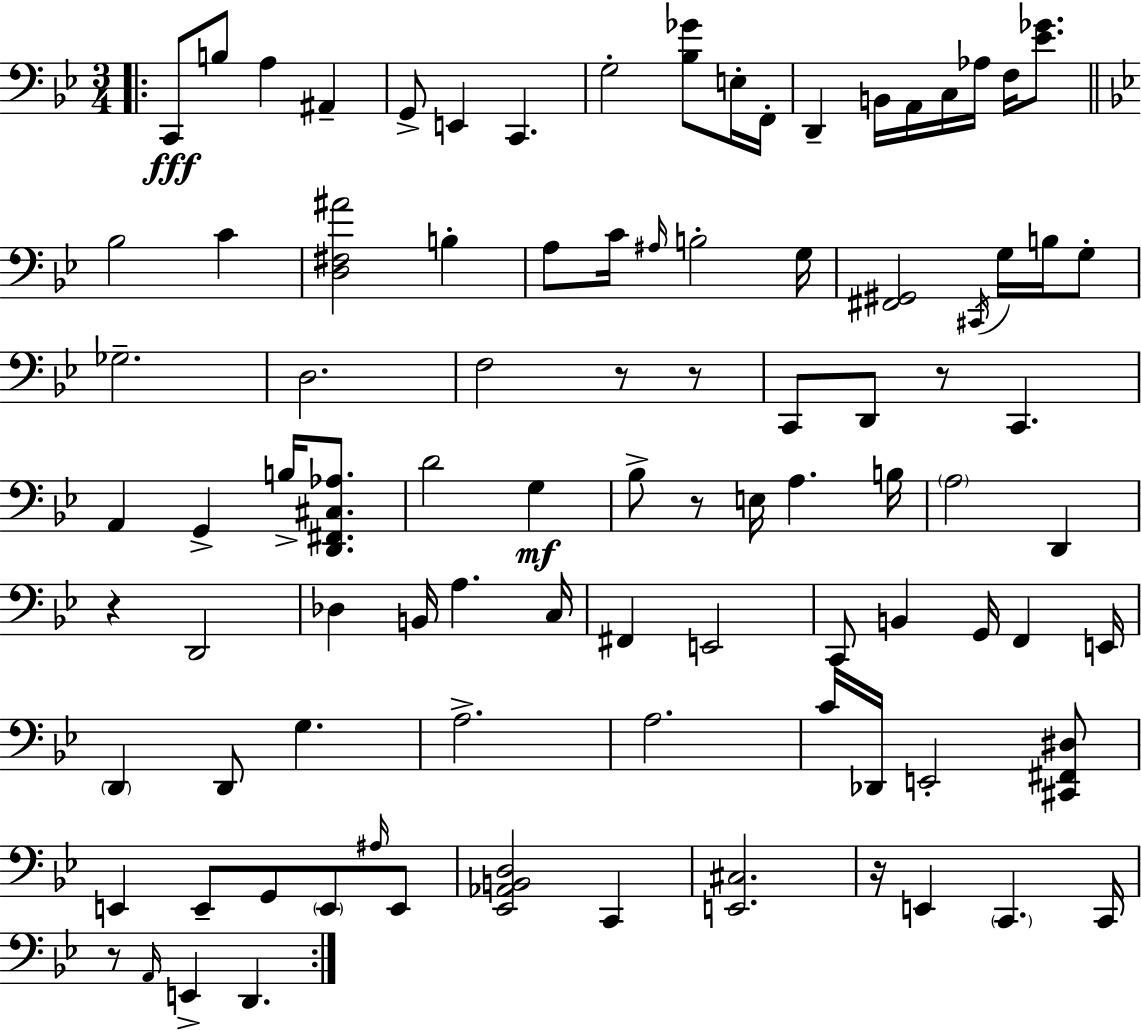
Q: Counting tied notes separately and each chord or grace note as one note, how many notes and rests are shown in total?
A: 93